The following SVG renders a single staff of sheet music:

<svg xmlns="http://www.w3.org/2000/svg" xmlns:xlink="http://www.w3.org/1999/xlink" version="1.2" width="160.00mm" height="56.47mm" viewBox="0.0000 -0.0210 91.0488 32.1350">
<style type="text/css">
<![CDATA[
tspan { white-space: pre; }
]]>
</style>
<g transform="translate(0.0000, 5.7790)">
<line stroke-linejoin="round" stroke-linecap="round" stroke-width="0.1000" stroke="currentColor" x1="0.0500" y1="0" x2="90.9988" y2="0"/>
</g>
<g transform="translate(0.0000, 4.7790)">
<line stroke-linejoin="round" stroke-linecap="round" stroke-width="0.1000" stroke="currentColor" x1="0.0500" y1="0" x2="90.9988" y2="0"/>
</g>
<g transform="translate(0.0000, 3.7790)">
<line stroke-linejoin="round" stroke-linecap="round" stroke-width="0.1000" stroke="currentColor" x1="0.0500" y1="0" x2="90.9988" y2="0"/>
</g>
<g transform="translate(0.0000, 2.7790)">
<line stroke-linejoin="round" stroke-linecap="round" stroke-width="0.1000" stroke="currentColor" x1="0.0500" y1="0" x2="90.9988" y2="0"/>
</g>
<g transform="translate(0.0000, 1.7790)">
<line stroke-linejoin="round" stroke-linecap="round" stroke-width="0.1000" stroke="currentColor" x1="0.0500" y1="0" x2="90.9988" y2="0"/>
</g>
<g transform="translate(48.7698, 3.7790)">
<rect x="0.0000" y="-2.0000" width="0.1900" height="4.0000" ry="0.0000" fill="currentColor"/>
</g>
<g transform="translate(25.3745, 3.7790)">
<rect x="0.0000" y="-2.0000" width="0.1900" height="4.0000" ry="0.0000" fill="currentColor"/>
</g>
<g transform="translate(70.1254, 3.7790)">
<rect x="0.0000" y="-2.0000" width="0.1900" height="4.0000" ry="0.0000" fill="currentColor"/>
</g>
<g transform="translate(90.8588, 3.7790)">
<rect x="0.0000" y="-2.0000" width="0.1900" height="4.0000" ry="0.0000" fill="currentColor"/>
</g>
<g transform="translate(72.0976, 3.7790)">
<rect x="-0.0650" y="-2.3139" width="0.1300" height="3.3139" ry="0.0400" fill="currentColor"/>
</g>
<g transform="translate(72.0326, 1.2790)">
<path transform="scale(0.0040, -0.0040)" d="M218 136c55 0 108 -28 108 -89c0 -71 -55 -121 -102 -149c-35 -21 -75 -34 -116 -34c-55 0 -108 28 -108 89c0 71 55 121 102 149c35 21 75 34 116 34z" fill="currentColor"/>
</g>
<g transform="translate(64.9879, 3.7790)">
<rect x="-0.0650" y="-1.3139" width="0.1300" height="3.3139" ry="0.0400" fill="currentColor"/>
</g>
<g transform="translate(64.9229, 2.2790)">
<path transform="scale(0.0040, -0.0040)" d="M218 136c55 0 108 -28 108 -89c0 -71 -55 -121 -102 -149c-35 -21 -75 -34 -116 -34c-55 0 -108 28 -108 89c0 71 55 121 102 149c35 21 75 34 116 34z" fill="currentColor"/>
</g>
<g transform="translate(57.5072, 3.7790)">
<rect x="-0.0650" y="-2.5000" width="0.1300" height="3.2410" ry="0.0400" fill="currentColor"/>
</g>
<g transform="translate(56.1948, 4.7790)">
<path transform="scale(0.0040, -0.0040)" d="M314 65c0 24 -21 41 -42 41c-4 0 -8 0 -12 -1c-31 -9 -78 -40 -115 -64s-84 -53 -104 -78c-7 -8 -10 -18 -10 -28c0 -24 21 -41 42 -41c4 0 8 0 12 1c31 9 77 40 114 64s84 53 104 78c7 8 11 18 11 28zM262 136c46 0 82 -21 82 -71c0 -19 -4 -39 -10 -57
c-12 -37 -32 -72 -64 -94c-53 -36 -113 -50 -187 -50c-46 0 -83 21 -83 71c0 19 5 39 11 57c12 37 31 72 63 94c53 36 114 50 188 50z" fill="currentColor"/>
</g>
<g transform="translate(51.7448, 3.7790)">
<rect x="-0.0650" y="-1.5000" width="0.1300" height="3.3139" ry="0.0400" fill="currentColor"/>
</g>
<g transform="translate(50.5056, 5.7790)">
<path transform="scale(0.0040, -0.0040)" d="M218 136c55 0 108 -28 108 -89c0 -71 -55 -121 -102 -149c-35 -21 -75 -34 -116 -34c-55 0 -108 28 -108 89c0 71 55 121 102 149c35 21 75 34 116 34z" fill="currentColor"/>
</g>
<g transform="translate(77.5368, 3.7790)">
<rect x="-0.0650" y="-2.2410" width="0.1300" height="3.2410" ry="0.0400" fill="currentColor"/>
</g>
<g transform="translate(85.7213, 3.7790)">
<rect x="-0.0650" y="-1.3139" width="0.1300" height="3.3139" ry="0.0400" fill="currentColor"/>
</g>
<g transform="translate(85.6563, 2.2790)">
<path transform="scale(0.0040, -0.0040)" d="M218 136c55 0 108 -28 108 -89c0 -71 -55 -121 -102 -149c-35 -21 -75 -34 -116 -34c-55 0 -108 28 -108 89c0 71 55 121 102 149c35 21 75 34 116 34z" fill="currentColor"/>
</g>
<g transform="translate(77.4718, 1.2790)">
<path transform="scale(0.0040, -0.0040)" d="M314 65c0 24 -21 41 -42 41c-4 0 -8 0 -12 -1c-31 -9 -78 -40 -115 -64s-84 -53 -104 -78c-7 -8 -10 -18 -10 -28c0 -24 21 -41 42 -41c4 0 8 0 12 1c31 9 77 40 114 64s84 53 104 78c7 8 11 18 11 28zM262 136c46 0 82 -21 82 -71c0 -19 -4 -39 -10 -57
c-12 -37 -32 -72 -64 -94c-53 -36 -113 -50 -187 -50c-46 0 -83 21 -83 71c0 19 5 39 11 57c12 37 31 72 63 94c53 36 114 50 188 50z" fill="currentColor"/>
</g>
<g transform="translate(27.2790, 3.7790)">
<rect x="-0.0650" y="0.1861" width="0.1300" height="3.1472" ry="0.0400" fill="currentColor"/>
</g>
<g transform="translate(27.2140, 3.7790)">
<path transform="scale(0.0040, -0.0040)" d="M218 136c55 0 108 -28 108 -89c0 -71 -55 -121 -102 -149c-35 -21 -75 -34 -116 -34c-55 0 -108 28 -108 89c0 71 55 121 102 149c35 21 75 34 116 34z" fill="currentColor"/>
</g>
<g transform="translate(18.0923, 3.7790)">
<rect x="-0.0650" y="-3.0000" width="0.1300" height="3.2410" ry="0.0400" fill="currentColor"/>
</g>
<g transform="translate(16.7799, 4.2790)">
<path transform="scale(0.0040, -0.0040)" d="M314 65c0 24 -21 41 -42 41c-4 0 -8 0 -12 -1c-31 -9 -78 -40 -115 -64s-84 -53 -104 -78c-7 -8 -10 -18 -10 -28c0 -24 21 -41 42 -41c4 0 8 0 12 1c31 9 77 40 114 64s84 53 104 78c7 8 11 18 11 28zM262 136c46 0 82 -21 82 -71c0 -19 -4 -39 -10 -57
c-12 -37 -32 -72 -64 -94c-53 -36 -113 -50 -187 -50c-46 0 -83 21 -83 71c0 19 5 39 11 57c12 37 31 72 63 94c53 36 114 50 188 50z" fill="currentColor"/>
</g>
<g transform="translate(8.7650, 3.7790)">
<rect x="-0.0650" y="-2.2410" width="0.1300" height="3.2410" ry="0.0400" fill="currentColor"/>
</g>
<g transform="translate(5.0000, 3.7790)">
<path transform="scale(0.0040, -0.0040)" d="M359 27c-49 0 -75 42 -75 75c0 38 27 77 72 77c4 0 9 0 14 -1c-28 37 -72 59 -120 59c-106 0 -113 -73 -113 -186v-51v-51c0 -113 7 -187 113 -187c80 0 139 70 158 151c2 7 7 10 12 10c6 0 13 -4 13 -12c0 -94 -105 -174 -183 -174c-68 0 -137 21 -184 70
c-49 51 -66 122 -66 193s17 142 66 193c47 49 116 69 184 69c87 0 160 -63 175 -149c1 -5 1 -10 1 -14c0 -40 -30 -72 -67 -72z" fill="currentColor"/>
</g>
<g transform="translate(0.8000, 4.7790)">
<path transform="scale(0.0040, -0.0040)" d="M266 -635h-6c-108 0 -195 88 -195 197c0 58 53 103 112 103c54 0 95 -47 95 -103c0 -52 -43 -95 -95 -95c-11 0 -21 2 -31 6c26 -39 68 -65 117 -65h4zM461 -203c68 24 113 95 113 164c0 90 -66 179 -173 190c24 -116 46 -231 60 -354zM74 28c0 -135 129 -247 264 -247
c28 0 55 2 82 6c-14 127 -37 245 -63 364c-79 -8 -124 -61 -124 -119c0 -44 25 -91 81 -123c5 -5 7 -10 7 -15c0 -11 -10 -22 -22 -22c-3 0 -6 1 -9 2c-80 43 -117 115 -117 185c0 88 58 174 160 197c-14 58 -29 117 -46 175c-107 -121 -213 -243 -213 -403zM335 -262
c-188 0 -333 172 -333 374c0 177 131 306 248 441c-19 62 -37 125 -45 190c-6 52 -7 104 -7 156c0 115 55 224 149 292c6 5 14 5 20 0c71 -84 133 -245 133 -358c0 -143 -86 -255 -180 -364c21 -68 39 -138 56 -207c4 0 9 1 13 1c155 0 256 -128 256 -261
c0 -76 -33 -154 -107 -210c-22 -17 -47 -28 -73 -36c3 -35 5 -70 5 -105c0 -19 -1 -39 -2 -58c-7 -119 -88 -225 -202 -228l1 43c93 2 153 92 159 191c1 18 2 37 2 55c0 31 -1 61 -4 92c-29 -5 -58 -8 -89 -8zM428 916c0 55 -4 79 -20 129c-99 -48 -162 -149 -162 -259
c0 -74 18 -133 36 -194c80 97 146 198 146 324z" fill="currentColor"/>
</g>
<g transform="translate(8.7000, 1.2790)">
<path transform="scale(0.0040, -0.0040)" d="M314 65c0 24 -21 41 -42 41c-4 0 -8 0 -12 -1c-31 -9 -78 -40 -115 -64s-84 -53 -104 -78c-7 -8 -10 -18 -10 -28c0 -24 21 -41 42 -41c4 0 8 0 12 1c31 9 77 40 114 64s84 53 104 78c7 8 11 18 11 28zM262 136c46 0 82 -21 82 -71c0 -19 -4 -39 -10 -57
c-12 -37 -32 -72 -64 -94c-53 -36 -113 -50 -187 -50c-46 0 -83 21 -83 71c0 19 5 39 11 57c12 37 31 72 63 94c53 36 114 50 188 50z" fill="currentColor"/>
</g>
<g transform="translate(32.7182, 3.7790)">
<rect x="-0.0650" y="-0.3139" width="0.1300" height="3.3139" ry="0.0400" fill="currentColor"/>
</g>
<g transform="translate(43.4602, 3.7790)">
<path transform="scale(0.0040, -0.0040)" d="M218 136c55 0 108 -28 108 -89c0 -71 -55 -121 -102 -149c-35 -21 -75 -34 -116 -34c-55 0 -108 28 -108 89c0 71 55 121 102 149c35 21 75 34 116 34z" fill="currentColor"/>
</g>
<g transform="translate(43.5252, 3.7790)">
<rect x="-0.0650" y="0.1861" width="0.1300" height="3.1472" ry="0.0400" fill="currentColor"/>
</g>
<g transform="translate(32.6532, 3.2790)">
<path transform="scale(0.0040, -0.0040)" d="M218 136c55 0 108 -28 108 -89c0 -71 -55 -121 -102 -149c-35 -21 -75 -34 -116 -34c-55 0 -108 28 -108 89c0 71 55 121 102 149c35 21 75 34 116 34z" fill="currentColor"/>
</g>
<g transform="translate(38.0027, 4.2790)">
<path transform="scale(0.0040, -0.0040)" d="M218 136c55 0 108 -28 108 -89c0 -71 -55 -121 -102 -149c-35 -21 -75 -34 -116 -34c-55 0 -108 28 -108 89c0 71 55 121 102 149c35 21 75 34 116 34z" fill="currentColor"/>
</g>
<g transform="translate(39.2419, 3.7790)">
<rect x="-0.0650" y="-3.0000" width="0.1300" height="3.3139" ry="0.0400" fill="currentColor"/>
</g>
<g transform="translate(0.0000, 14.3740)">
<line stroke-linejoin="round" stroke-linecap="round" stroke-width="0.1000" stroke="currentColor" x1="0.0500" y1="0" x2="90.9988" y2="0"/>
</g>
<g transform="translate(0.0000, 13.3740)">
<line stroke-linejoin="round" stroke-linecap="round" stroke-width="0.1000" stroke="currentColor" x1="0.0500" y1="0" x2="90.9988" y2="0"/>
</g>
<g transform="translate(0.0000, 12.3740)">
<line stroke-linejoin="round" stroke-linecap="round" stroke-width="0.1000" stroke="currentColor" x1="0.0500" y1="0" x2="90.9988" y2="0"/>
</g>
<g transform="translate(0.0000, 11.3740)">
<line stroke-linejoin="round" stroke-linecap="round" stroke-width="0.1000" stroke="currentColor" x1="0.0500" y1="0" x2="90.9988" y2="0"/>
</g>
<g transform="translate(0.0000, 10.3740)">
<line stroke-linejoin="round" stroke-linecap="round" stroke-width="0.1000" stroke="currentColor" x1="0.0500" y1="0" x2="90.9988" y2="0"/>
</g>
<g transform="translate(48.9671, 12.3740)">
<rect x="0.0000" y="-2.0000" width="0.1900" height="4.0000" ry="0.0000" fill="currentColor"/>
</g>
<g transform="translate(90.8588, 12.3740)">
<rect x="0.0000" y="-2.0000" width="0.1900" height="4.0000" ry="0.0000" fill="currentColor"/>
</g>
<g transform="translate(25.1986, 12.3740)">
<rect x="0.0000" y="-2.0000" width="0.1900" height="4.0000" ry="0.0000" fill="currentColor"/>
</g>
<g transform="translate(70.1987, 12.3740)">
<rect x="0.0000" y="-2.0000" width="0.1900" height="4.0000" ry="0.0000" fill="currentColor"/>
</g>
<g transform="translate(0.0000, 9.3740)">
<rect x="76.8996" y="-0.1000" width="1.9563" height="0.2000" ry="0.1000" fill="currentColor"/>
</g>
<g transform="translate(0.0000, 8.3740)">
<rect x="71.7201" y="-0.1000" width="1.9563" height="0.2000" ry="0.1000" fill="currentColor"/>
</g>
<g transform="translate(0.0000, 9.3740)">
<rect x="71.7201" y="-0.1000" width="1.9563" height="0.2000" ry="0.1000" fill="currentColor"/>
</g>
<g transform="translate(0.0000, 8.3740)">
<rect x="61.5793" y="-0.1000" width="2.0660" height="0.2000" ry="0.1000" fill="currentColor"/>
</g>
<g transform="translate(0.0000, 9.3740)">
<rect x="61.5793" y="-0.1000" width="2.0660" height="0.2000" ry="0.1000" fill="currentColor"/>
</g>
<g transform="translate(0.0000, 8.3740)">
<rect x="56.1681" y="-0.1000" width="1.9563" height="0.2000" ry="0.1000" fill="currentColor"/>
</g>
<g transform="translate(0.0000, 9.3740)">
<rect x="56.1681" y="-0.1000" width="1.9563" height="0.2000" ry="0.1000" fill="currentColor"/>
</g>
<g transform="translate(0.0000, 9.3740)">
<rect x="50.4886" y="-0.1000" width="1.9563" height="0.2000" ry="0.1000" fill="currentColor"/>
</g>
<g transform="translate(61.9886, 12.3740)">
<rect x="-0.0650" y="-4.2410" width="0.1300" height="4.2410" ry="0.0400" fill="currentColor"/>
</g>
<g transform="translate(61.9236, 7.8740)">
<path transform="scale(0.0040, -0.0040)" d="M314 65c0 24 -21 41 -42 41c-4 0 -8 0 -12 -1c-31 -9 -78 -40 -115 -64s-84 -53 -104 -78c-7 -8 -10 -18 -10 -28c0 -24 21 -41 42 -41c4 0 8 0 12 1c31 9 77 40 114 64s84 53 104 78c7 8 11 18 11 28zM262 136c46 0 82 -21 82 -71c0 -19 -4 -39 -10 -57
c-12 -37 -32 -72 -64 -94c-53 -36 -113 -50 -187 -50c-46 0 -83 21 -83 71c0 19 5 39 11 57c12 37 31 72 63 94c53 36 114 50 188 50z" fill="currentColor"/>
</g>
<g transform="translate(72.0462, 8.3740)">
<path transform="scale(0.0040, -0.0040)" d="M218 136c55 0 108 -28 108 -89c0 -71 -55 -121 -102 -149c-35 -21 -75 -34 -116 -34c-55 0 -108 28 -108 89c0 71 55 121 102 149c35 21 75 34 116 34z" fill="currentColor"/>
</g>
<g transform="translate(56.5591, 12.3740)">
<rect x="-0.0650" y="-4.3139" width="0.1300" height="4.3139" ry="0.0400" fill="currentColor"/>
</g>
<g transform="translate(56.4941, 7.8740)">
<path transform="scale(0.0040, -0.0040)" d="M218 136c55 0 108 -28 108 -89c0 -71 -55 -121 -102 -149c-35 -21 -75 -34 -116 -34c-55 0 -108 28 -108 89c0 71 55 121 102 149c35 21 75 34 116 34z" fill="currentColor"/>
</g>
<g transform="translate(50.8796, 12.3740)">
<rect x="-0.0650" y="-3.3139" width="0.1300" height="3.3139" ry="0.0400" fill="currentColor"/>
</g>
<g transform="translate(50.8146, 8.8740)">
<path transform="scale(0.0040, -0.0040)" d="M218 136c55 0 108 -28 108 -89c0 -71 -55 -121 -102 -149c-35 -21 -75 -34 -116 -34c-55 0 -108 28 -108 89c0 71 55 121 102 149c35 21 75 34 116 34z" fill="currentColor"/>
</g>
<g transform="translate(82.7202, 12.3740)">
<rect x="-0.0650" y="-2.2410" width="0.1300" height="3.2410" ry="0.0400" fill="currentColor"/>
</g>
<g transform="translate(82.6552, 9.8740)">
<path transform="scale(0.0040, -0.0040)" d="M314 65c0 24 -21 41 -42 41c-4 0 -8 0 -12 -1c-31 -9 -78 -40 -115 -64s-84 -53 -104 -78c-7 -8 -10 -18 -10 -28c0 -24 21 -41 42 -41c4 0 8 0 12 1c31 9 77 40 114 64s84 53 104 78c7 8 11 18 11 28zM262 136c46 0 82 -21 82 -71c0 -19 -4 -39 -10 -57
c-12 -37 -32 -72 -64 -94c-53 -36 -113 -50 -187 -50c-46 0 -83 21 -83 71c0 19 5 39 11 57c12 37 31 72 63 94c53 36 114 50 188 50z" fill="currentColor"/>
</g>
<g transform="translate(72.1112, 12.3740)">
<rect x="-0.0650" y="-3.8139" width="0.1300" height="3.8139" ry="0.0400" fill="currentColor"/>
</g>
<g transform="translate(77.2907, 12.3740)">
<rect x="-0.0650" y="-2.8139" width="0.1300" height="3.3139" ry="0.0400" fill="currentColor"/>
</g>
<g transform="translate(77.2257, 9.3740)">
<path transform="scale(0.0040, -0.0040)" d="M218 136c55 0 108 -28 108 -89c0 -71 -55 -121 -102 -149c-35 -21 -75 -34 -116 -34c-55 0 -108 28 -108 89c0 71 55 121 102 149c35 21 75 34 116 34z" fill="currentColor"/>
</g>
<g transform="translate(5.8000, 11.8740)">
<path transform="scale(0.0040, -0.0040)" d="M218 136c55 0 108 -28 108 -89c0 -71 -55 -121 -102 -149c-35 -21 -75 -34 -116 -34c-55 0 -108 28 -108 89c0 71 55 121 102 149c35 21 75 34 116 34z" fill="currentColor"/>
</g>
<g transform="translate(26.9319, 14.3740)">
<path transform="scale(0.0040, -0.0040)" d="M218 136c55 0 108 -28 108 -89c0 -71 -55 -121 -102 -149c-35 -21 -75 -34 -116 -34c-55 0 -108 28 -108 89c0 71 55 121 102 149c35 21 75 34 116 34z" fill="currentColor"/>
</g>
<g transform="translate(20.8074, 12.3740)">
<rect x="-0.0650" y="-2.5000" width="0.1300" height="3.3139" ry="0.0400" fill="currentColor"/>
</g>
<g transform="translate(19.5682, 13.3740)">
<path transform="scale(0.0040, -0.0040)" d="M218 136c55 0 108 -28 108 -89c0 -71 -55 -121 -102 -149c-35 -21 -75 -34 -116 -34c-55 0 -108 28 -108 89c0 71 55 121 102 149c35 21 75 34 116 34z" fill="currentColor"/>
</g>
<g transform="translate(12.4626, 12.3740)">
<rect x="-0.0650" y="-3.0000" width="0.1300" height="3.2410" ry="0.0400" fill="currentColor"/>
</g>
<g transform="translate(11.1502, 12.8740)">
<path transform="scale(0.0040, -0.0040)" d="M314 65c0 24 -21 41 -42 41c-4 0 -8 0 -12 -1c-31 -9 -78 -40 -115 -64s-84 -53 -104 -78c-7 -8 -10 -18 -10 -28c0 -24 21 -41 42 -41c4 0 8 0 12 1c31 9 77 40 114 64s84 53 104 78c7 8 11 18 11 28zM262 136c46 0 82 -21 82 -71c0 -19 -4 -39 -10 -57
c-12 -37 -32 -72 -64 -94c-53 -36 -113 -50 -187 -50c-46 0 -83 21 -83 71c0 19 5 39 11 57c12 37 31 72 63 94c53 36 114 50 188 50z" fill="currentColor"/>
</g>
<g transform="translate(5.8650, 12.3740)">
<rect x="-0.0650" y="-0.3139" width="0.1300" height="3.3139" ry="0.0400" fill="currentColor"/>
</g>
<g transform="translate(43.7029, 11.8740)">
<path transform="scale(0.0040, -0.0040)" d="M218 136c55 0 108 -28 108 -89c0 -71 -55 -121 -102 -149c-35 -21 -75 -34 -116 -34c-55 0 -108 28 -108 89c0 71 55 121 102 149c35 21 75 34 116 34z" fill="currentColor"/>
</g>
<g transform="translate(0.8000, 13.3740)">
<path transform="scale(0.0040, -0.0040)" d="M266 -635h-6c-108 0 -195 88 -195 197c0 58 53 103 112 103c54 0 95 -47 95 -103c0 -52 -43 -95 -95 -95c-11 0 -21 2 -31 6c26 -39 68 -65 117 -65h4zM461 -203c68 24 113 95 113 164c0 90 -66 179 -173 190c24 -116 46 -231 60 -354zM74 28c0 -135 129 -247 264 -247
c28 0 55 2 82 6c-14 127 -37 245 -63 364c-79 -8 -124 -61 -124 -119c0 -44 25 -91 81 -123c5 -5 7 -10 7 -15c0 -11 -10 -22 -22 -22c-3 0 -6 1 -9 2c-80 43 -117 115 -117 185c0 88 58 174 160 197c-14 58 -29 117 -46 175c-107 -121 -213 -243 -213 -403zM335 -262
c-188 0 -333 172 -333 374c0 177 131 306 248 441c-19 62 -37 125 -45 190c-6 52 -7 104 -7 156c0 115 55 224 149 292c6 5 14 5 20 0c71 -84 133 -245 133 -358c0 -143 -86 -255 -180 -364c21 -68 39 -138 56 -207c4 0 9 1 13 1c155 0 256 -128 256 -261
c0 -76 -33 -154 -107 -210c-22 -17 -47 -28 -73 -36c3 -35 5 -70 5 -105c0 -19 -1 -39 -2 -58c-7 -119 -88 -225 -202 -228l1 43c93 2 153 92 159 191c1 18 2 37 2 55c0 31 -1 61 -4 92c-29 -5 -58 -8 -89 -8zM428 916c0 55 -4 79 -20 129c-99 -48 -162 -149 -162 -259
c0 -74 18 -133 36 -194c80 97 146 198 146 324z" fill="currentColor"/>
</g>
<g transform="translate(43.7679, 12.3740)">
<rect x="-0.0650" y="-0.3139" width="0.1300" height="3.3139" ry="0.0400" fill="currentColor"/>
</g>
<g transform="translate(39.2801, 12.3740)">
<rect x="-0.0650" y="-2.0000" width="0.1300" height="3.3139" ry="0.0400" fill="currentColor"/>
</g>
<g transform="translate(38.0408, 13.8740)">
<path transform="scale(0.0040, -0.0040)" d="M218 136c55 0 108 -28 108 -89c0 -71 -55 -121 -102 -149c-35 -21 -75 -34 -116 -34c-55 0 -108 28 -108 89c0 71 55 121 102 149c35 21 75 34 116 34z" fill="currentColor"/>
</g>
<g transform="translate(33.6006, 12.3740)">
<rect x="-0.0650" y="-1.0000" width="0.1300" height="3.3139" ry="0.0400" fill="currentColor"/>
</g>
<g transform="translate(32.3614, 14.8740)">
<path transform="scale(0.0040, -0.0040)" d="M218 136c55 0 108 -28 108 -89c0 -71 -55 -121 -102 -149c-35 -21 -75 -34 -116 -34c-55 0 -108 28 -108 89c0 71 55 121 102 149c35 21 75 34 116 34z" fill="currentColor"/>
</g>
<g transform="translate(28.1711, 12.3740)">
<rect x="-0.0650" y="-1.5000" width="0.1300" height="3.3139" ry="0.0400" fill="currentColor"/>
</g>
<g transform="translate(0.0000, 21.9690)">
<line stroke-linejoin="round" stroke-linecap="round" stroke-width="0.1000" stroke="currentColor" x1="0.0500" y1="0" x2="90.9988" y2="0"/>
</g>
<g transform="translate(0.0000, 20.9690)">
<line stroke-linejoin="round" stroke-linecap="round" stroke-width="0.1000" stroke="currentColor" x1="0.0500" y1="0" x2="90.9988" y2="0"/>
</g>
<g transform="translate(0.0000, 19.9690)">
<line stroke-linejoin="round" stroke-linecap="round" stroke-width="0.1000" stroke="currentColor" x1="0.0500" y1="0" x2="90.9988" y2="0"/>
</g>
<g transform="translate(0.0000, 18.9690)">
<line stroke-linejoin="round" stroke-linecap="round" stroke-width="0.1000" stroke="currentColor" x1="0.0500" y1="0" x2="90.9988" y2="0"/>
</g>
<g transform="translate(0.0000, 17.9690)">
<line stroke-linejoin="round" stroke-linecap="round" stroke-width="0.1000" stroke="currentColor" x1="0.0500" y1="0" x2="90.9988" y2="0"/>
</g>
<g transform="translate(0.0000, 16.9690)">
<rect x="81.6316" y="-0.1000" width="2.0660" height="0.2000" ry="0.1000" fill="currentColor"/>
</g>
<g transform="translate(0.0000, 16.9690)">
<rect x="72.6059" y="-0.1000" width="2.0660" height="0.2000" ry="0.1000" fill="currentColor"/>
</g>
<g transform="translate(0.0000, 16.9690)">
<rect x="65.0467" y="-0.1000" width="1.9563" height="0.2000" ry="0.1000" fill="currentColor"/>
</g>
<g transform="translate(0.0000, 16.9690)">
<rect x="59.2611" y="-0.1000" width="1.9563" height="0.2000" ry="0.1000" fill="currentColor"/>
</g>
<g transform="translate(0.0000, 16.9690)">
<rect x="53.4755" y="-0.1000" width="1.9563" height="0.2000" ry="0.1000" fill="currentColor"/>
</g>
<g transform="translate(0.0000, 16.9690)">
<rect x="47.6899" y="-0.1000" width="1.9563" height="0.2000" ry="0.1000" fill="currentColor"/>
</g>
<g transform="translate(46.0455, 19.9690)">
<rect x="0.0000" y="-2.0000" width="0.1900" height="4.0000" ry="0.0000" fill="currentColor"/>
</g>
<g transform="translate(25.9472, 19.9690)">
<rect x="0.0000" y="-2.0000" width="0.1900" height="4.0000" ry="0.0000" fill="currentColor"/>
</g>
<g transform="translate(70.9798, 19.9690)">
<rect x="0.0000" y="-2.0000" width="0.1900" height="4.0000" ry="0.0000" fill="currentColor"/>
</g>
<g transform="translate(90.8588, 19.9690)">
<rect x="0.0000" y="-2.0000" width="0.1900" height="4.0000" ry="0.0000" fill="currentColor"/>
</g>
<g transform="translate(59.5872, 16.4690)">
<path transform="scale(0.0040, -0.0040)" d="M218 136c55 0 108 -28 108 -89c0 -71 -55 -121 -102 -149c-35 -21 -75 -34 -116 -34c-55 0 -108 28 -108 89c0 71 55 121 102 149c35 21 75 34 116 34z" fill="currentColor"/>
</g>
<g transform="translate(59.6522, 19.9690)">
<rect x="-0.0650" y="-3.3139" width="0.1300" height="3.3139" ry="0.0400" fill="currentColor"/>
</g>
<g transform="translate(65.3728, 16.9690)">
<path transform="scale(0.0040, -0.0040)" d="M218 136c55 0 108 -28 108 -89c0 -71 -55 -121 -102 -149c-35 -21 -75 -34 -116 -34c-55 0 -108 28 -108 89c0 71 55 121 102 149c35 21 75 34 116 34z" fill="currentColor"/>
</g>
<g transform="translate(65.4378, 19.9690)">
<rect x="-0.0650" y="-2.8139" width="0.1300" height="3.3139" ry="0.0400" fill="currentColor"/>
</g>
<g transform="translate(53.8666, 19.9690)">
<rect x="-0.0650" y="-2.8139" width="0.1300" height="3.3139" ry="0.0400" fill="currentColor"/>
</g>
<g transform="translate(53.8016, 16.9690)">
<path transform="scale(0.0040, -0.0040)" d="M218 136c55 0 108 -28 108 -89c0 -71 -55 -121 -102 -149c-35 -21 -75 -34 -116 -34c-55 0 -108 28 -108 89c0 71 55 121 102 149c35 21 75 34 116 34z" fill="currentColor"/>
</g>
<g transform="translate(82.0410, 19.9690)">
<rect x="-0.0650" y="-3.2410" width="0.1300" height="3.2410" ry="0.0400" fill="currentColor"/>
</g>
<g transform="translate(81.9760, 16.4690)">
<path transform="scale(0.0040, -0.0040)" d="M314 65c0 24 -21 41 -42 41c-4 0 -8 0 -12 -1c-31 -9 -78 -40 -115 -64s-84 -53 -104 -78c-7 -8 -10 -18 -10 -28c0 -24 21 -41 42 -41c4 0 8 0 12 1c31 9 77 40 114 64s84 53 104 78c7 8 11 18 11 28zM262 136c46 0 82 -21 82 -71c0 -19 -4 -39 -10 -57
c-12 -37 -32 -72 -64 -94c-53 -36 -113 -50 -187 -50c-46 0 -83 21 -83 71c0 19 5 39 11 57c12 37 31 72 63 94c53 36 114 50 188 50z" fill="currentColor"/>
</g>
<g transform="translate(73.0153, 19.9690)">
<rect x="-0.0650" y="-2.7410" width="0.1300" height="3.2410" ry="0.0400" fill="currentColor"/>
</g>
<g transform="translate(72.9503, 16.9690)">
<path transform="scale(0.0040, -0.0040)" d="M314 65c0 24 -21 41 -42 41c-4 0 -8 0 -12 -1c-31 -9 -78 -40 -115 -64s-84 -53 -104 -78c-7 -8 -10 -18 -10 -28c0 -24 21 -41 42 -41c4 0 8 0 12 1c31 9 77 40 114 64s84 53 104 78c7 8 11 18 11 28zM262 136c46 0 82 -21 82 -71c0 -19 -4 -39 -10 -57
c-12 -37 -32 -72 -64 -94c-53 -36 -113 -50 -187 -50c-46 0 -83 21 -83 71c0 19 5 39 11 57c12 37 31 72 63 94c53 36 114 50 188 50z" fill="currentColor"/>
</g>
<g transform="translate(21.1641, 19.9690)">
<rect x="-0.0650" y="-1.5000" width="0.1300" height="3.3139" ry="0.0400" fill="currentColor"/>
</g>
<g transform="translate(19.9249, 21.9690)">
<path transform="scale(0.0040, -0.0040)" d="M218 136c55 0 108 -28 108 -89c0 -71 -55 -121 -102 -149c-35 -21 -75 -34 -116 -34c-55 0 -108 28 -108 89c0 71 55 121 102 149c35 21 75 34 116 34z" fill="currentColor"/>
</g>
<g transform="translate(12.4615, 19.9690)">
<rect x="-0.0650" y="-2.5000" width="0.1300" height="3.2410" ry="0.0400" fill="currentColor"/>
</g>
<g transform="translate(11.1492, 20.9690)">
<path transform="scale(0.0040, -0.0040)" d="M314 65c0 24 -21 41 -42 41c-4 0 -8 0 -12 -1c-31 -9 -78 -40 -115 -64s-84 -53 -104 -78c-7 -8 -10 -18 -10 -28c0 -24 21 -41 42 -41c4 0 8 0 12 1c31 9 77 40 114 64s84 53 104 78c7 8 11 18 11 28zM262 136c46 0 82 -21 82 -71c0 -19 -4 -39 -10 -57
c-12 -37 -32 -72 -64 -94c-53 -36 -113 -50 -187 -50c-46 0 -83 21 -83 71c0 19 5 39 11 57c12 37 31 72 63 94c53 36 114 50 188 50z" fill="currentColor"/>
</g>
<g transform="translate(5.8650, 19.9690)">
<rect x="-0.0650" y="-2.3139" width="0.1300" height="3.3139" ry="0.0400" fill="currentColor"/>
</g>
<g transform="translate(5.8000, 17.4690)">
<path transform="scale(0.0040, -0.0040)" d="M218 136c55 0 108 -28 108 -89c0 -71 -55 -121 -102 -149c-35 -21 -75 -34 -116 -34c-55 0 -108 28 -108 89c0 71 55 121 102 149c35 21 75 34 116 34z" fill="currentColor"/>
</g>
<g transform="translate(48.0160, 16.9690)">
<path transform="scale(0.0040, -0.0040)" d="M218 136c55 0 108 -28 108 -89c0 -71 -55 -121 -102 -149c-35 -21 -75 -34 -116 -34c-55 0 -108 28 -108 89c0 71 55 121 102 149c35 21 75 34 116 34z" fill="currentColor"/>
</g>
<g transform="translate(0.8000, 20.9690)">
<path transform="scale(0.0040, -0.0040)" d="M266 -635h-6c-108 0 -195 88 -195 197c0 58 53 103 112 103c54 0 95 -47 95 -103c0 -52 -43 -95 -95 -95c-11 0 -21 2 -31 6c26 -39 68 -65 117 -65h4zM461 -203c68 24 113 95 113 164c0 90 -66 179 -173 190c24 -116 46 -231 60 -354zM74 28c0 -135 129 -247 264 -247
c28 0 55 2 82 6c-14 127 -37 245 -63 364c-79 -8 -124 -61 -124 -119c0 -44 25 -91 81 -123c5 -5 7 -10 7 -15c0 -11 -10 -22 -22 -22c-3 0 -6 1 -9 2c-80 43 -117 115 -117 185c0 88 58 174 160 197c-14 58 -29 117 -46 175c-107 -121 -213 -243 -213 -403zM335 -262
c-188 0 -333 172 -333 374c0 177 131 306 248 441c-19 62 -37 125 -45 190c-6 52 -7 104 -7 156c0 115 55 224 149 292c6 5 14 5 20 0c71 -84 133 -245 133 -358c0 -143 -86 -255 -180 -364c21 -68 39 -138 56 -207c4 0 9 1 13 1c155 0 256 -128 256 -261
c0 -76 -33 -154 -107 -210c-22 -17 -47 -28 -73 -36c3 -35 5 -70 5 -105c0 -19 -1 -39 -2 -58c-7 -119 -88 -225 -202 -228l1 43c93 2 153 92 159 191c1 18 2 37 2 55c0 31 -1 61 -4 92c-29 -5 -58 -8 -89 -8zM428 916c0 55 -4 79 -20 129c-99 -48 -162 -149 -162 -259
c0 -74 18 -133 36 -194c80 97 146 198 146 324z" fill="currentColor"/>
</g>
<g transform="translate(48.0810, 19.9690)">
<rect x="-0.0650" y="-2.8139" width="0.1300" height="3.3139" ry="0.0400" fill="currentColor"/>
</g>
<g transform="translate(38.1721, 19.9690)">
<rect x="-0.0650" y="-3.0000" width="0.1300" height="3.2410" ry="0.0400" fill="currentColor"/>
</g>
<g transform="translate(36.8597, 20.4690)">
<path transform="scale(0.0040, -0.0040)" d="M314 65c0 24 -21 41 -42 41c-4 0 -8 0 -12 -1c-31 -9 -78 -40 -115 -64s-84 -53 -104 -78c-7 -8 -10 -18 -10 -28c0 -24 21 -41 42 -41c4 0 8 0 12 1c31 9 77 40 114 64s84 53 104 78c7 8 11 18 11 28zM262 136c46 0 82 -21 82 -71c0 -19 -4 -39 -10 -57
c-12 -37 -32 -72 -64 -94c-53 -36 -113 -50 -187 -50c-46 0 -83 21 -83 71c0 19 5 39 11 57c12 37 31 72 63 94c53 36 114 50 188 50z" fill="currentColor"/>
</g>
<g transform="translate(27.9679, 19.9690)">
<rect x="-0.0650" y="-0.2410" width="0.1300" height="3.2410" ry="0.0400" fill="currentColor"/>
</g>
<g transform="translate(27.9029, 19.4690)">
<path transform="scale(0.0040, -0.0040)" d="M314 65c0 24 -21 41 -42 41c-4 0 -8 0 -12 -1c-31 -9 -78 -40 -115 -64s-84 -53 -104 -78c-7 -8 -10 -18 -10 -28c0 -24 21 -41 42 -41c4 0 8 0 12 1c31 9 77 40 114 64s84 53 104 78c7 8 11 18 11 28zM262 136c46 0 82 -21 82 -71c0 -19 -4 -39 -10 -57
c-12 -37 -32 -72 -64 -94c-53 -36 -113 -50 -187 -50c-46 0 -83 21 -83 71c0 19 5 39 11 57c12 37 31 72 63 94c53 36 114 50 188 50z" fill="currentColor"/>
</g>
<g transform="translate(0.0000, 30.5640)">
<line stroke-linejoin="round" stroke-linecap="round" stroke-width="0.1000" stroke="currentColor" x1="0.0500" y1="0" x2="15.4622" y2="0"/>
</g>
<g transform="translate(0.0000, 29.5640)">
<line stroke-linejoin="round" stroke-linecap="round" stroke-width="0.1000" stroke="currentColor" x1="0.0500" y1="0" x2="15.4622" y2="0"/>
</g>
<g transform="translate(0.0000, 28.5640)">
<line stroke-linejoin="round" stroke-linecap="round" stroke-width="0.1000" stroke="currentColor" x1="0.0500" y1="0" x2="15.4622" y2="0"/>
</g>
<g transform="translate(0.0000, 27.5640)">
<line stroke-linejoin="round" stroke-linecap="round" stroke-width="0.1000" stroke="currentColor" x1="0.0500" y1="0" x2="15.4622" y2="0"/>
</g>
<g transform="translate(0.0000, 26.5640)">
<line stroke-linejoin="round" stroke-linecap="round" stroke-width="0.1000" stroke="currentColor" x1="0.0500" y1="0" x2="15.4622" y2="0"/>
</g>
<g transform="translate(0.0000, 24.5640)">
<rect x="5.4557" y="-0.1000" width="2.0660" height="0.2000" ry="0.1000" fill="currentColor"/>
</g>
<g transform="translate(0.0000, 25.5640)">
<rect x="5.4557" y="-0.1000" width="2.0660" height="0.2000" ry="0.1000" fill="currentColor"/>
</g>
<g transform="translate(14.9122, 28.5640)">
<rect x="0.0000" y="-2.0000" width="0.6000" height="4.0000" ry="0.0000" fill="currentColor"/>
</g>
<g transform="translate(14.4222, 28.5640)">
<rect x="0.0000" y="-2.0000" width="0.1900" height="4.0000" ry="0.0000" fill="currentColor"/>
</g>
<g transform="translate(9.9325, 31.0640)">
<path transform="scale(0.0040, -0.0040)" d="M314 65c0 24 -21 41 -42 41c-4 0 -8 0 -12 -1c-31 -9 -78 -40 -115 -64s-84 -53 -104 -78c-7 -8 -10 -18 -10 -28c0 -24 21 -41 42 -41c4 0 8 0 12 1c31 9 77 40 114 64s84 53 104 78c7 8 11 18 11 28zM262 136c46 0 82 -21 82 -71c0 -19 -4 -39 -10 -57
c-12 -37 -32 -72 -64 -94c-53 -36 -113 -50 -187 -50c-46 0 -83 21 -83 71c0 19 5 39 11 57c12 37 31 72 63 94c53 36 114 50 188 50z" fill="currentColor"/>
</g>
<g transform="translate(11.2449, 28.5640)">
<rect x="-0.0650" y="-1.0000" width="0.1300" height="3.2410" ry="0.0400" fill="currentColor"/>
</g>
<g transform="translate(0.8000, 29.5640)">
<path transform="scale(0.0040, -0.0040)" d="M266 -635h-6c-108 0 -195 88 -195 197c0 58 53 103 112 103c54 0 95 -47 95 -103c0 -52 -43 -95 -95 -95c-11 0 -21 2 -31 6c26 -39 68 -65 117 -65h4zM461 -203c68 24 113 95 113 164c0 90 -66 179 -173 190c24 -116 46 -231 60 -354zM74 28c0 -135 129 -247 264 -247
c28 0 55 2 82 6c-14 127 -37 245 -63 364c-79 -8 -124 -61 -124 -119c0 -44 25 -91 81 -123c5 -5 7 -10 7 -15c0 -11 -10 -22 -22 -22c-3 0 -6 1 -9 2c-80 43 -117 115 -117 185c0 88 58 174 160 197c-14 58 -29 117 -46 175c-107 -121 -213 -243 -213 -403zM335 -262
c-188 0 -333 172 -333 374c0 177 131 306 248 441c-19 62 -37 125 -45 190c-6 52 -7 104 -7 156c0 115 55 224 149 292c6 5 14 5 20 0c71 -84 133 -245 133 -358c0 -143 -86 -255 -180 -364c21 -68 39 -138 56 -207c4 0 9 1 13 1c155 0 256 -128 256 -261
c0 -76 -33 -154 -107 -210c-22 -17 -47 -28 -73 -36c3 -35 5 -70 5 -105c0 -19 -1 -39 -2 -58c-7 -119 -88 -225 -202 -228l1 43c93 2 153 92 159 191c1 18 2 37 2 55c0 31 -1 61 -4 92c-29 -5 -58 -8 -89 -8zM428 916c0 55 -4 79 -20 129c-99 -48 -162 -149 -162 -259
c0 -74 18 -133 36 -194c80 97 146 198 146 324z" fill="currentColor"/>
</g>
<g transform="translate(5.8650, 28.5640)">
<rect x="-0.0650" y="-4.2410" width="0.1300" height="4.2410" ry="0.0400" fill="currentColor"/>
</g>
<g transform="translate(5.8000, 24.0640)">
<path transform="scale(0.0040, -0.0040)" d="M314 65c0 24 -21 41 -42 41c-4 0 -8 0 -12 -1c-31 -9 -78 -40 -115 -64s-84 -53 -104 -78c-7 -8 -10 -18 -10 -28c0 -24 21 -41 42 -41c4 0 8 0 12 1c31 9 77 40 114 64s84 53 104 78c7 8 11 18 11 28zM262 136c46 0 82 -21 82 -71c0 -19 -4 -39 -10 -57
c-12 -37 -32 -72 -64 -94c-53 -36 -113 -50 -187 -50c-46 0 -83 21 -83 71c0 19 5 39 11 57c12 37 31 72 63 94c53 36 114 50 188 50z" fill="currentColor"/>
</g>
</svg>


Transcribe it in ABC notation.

X:1
T:
M:C
L:1/8
K:C
g4 A4 | B2 c2 A2 B2 | E2 G4 e2 | g2 g4 e2 |
c2 A4 G2 | E2 D2 F2 c2 | b2 d'2 d'4 | c'2 a2 g4 |
g2 G4 E2 | c4 A4 | a2 a2 b2 a2 | a4 b4 |
d'4 D4 |]